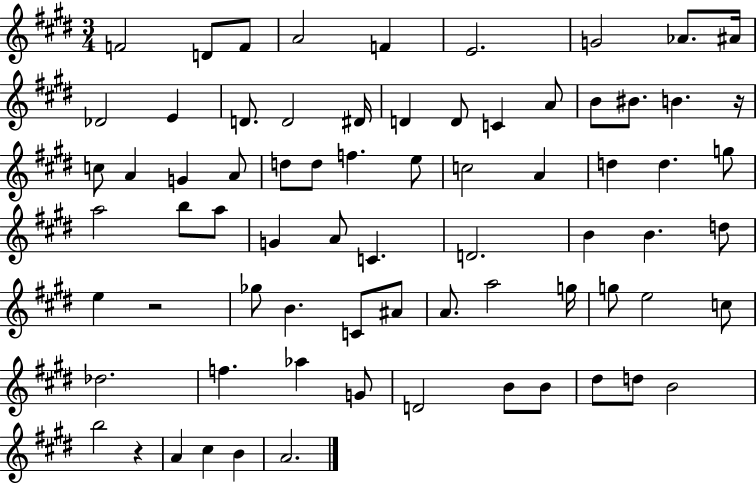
{
  \clef treble
  \numericTimeSignature
  \time 3/4
  \key e \major
  f'2 d'8 f'8 | a'2 f'4 | e'2. | g'2 aes'8. ais'16 | \break des'2 e'4 | d'8. d'2 dis'16 | d'4 d'8 c'4 a'8 | b'8 bis'8. b'4. r16 | \break c''8 a'4 g'4 a'8 | d''8 d''8 f''4. e''8 | c''2 a'4 | d''4 d''4. g''8 | \break a''2 b''8 a''8 | g'4 a'8 c'4. | d'2. | b'4 b'4. d''8 | \break e''4 r2 | ges''8 b'4. c'8 ais'8 | a'8. a''2 g''16 | g''8 e''2 c''8 | \break des''2. | f''4. aes''4 g'8 | d'2 b'8 b'8 | dis''8 d''8 b'2 | \break b''2 r4 | a'4 cis''4 b'4 | a'2. | \bar "|."
}